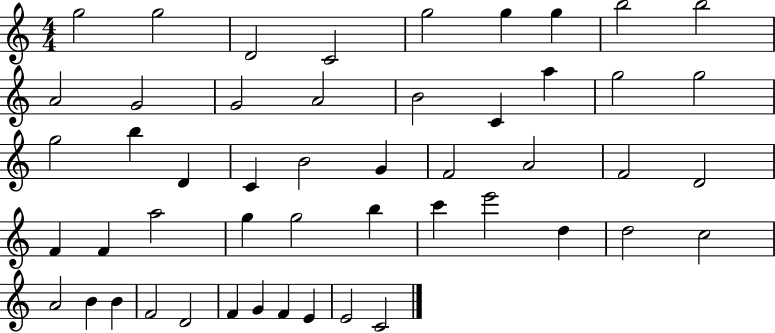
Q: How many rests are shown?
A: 0